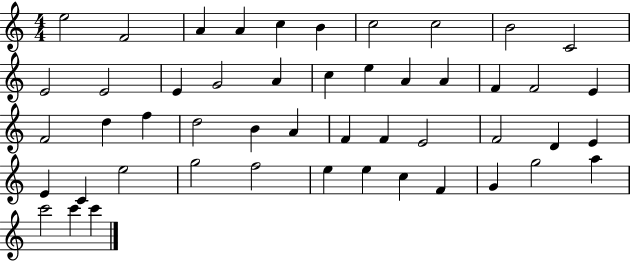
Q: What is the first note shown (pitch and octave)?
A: E5